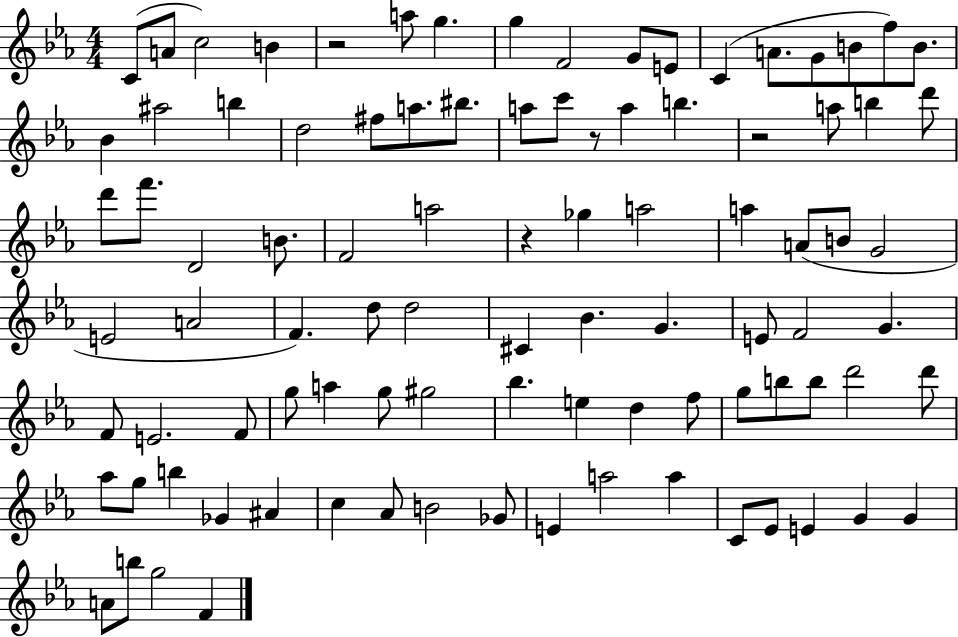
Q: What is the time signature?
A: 4/4